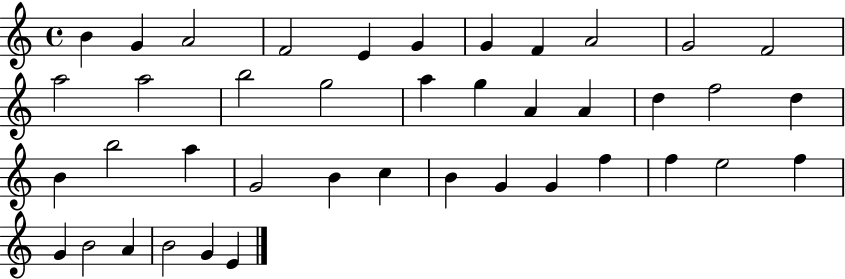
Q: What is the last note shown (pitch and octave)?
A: E4